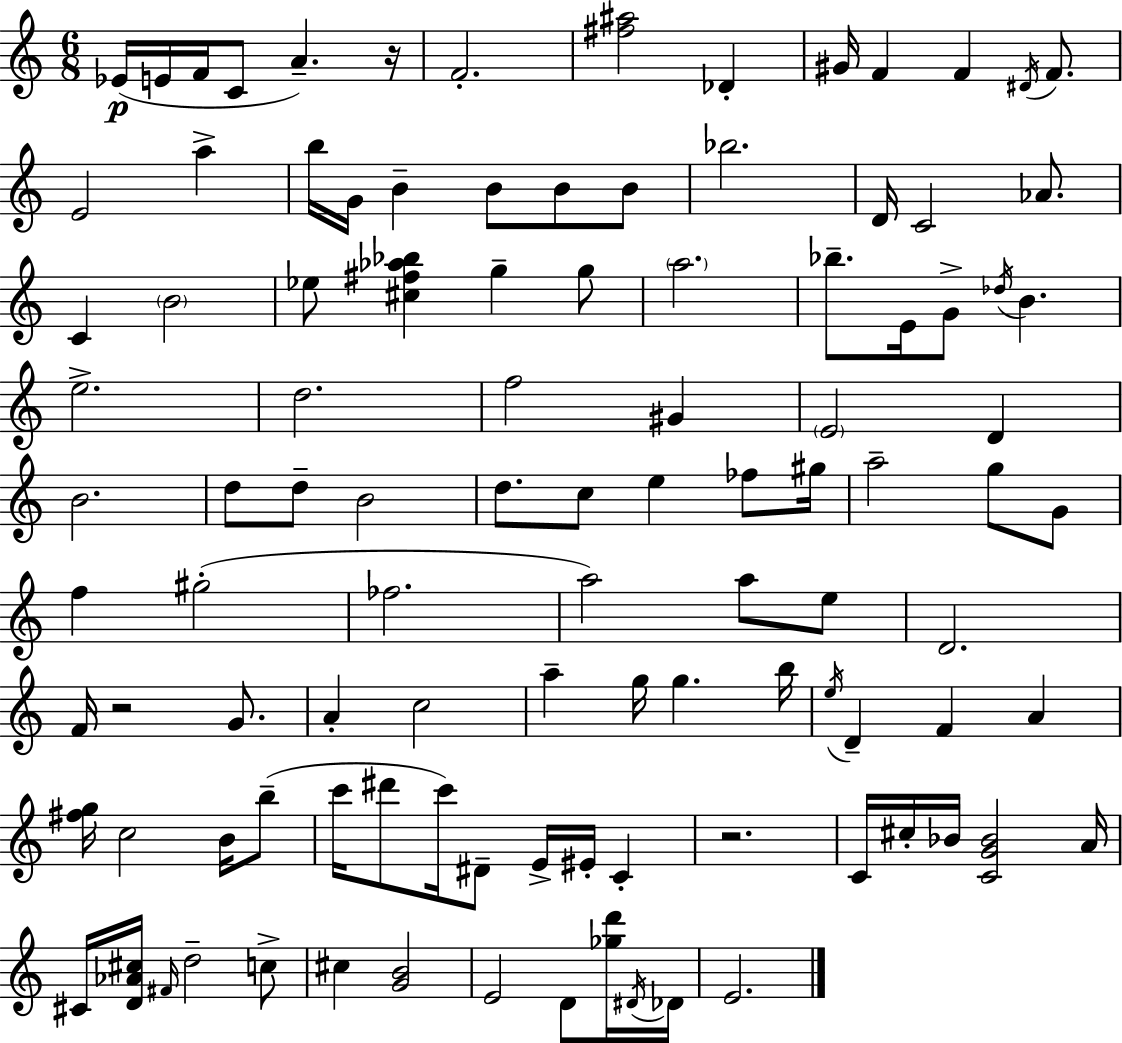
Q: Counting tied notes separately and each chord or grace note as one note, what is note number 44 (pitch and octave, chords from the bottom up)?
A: B4